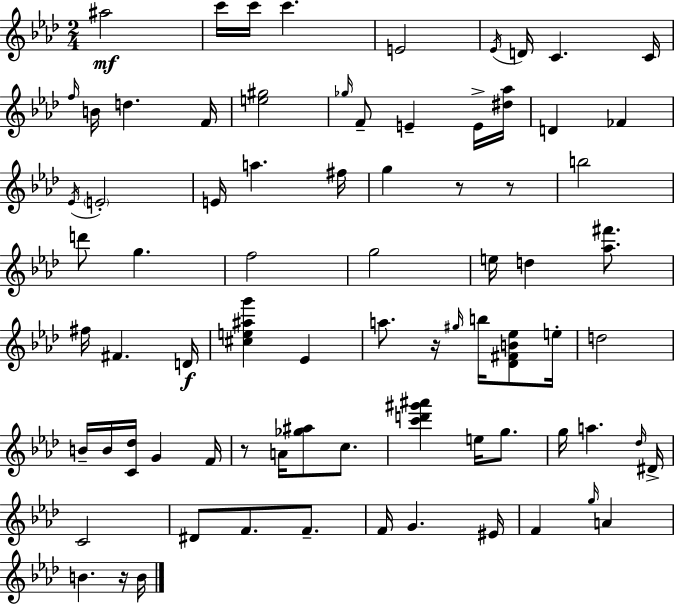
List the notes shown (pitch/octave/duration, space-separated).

A#5/h C6/s C6/s C6/q. E4/h {Eb4/s} D4/s C4/q. C4/s {F5/s} B4/s D5/q. F4/s [E5,G#5]/h {Gb5/s} F4/e E4/q E4/s [D#5,Ab5]/s D4/q Fb4/q {Eb4/s} E4/h E4/s A5/q. F#5/s G5/q R/e R/e B5/h D6/e G5/q. F5/h G5/h E5/s D5/q [Ab5,F#6]/e. F#5/s F#4/q. D4/s [C#5,E5,A#5,G6]/q Eb4/q A5/e. R/s {G#5/s} B5/s [Db4,F#4,B4,Eb5]/e E5/s D5/h B4/s B4/s [C4,Db5]/s G4/q F4/s R/e A4/s [Gb5,A#5]/e C5/e. [C6,D6,G#6,A#6]/q E5/s G5/e. G5/s A5/q. {Db5/s} D#4/s C4/h D#4/e F4/e. F4/e. F4/s G4/q. E#4/s F4/q {G5/s} A4/q B4/q. R/s B4/s